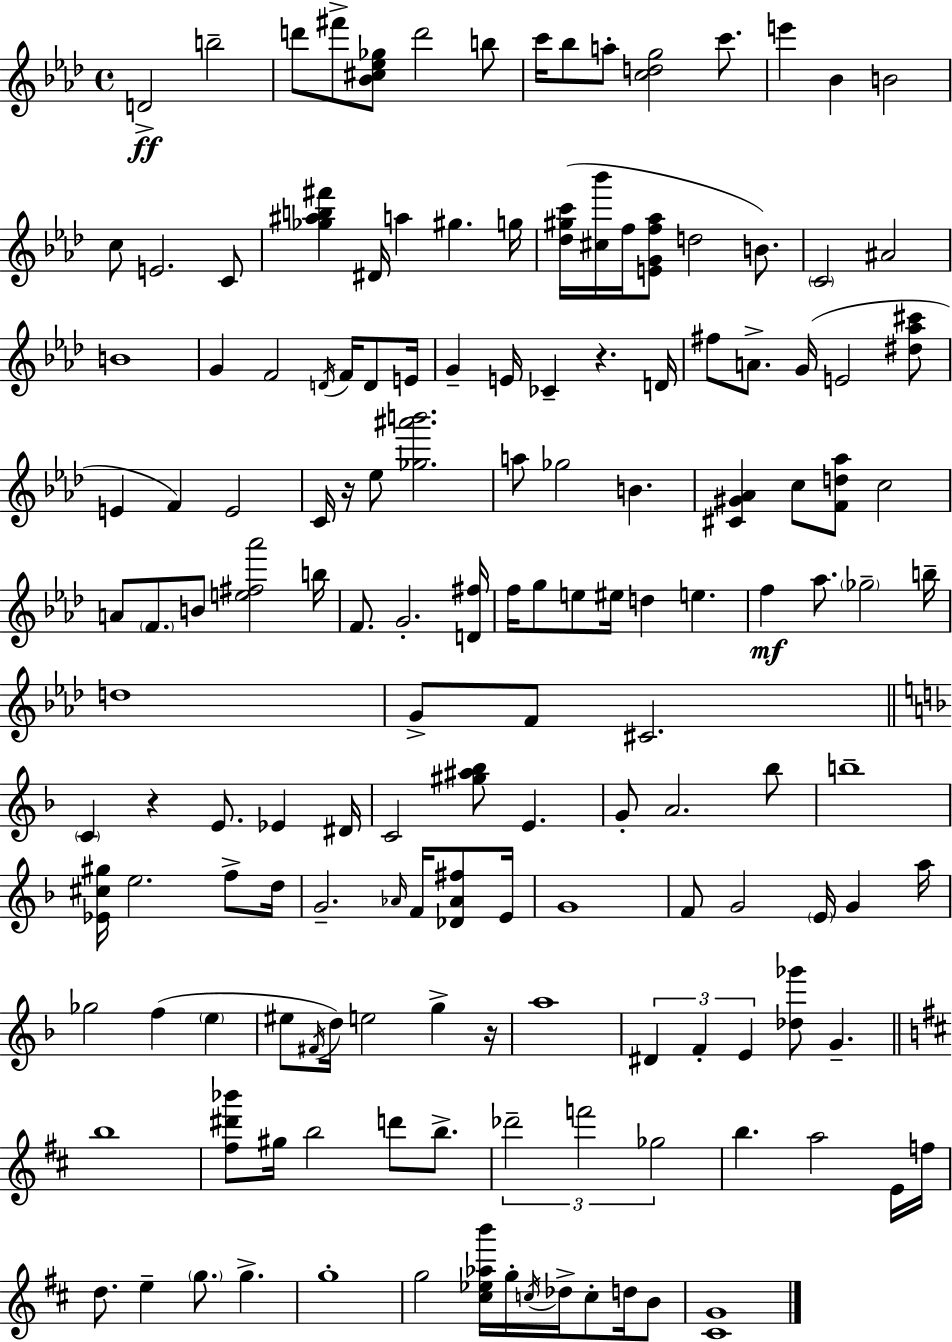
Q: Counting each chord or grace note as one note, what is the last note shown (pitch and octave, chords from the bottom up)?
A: [C#4,G4]